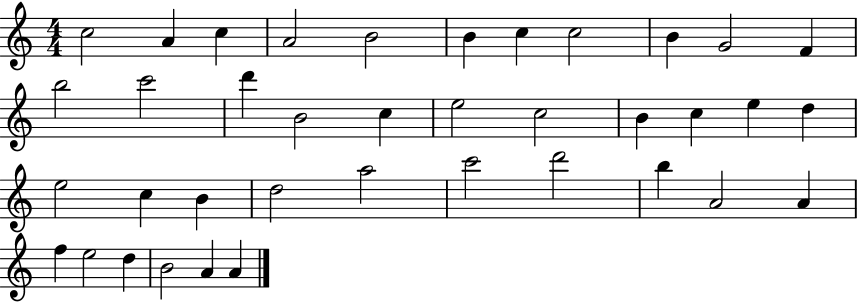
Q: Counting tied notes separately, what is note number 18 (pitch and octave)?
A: C5